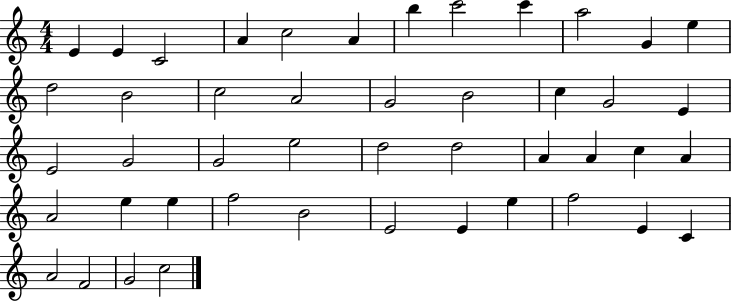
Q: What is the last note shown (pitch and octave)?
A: C5